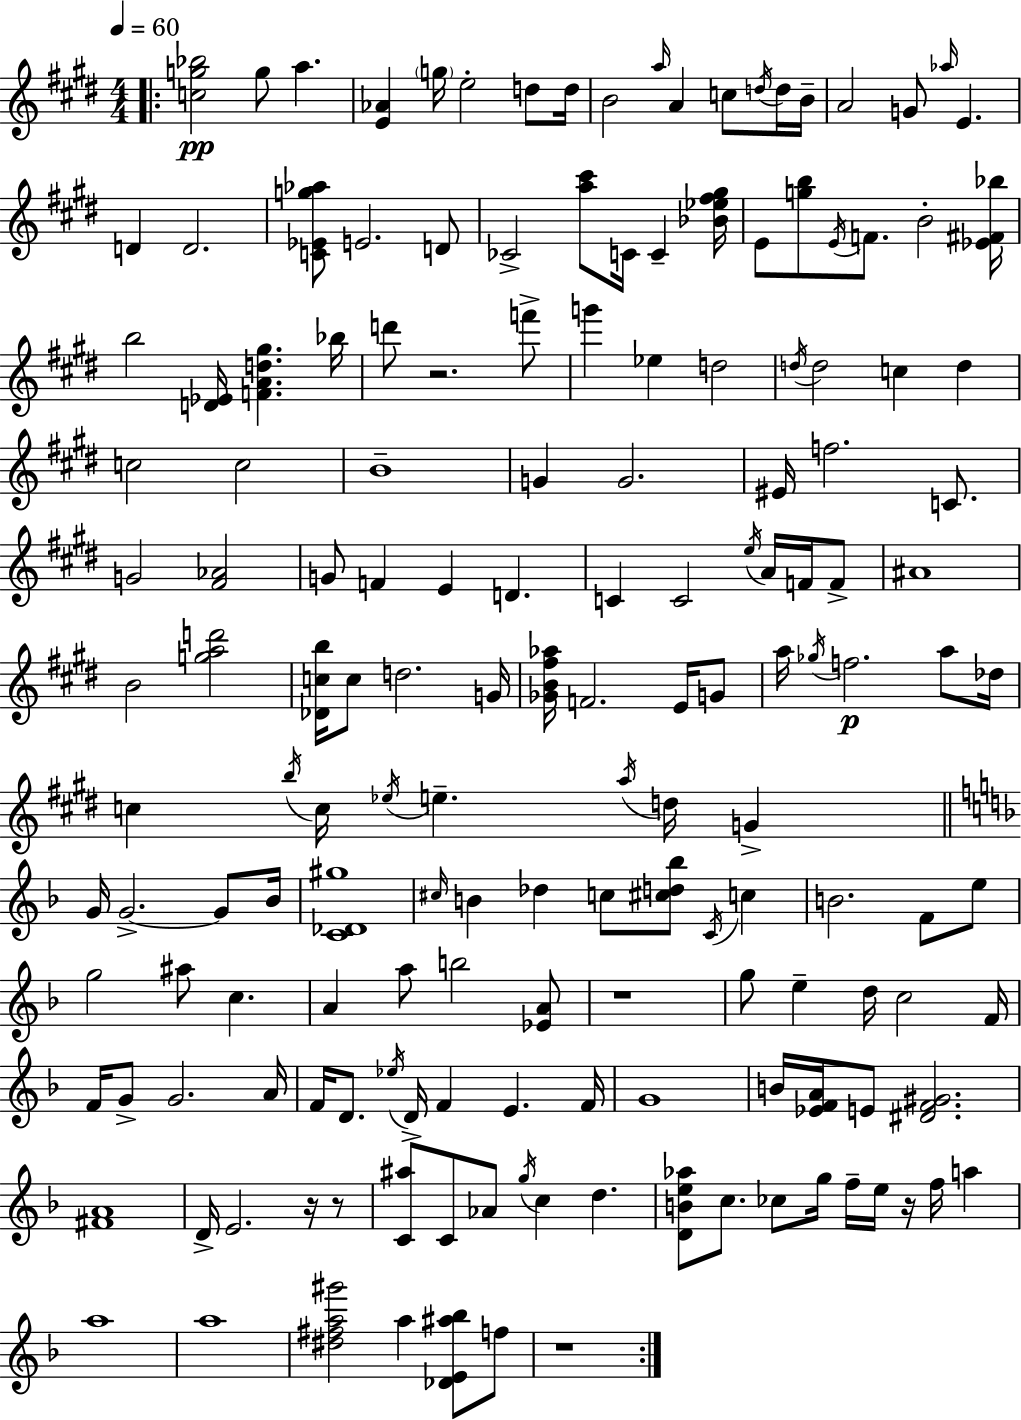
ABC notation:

X:1
T:
M:4/4
L:1/8
Q:1/4=60
K:E
|: !pp![=c=g_b]4 =g a3 | [E_A]2 =g/2 .e4 =d =d/2 | B4 {a/2} A2 =c {/=d/2} =d/2 !tenuto!B/2 | A4 =G {_a/2} E3 |
=D2 =D6 | [=C_E=g_a] =E6 =D | !accent!_C4 [a^c'] =C/2 !tenuto!=C2 [_B_efg]/2 | E [=gb] {/E/2} =F3/2 .B4 [_E^F_b]/2 |
b4 [=D_E]/2 [=FA=dg]3 _b/2 | =d' z6 !accent!=f' | =g'2 _e2 =d4 | {/=d/2} =d4 =c2 =d2 |
=c4 =c4 | !tenuto!B8 | =G2 =G6 | ^E/2 =f6 =C3/2 |
=G4 [F_A]4 | =G =F2 E2 =D3 | =C2 =C4 {/e/2} A/2 =F/2 !accent!=F | ^A8 |
B4 [=ga=d']4 | [_D=cb]/2 =c =d6 =G/2 | [_GBf_a]/2 =F6 E/2 =G | a/2 {/_g/2} !p!=f6 a _d/2 |
=c2 {/b/2} =c/2 {/_e/2} !tenuto!=e3 {/a/2} =d/2 !accent!=G2 ||
K:Dm
G/2 !accent!G6- G B/2 | [C_D^g]8 | {^c/2} =B2 _d2 =c [^c=d_b] {/=C/2} =c2 | =B6 F e |
g4 ^a c3 | A2 a =b4 [_EA] | z8 | g !tenuto!e2 d/2 c4 F/2 |
F/2 !accent!G G6 A/2 | F/2 D3/2 {/_e/2} !accent!D/2 F2 =E3 F/2 | G8 | =B/2 [_EFA]/2 =E [^DF^G]6 |
[^FA]8 | !accent!D/2 E6 z/2 z | [C^a] C _A {/g/2} c2 d3 | [D=Be_a] c3/2 _c g/2 !tenuto!f/2 e/2 z/2 f/2 =a2 |
a8 | a8 | [^d^fa^g']4 a2 [_DE^ab] =f | z8 :|